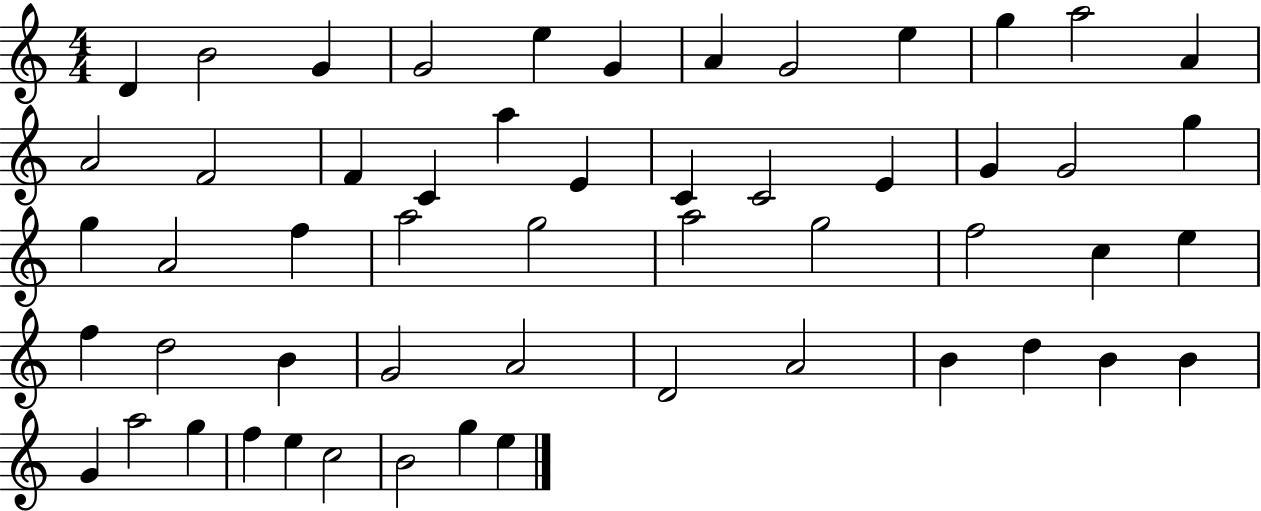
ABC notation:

X:1
T:
M:4/4
L:1/8
K:C
D2 B4 G2 | G4 e2 G2 | A2 G4 e2 | g2 a4 A2 |
A4 F4 | F2 C2 a2 E2 | C2 C4 E2 | G2 G4 g2 |
g2 A4 f2 | a4 g4 | a4 g4 | f4 c2 e2 |
f2 d4 B2 | G4 A4 | D4 A4 | B2 d2 B2 B2 |
G2 a4 g2 | f2 e2 c4 | B4 g2 e2 |]